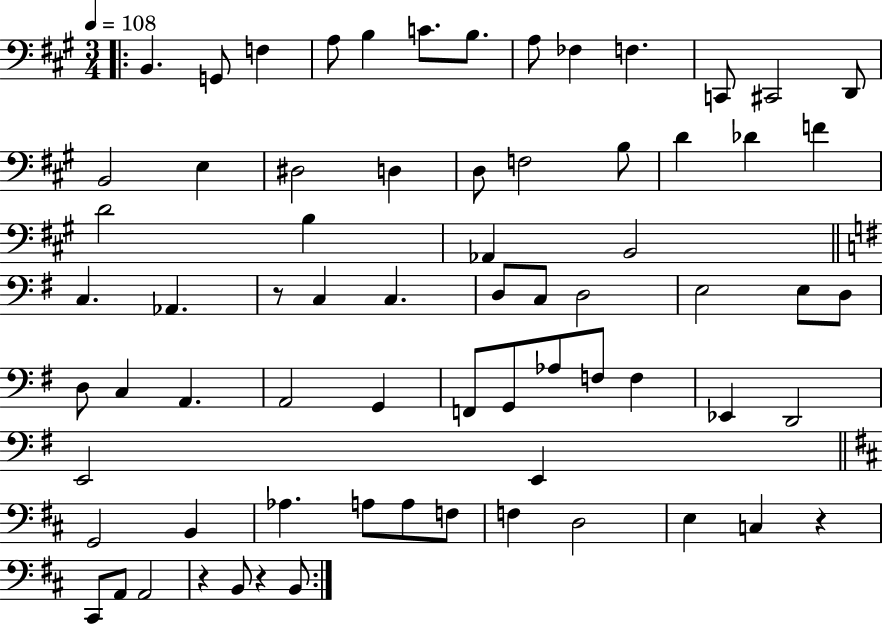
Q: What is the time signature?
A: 3/4